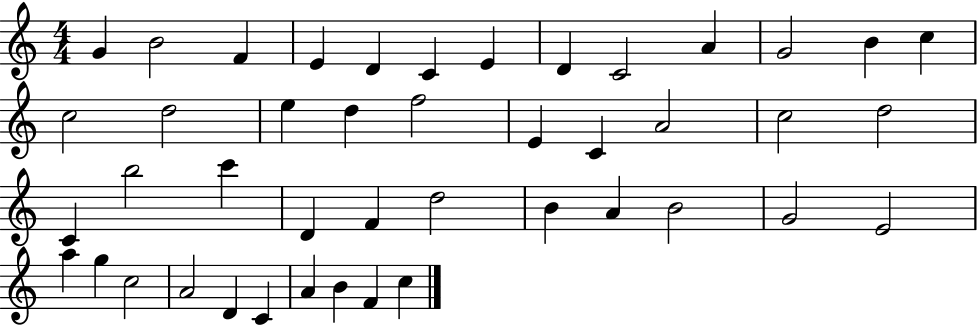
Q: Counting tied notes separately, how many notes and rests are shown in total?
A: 44